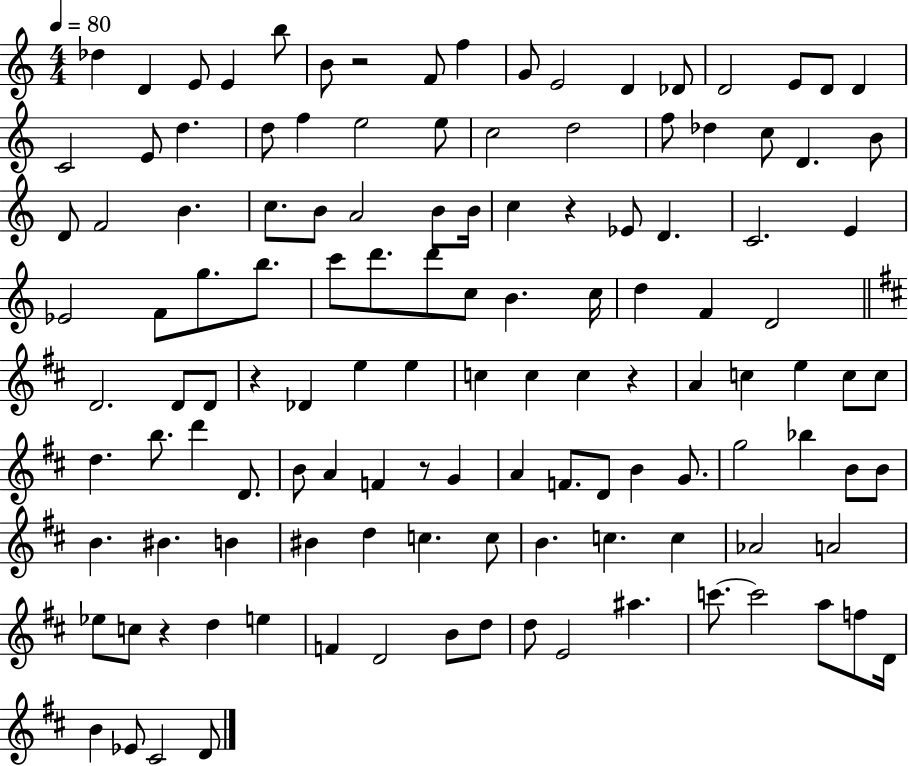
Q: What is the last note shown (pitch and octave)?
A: D4